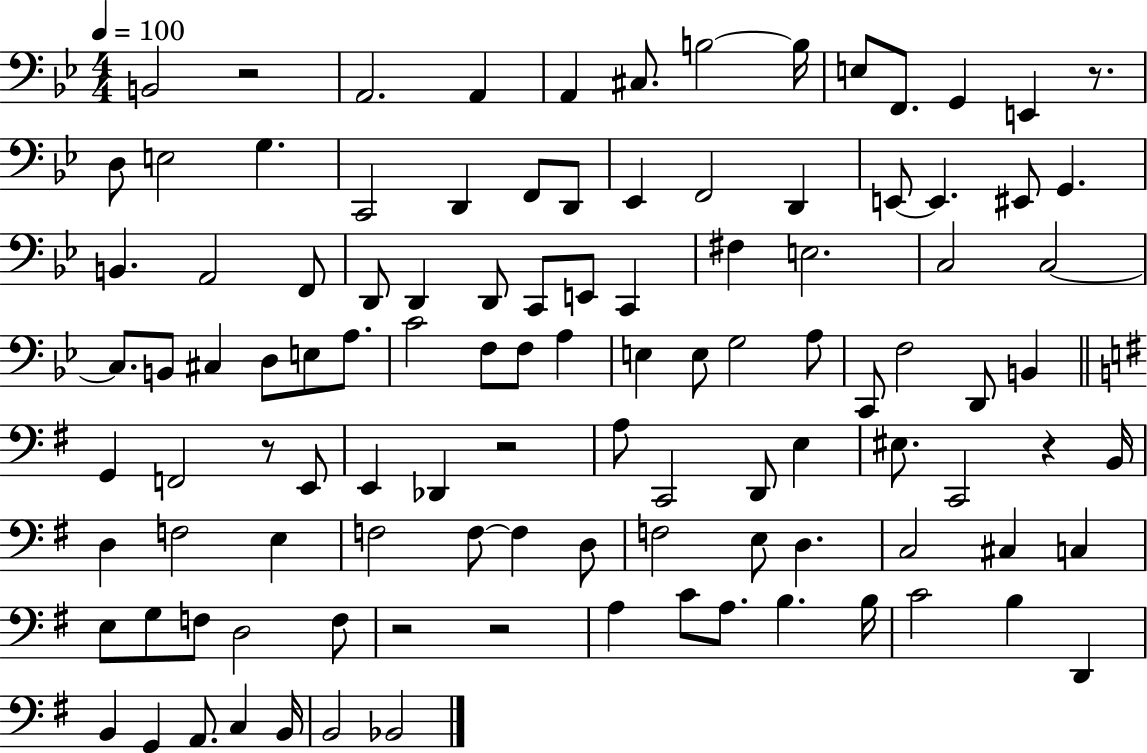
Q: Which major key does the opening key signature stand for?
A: Bb major